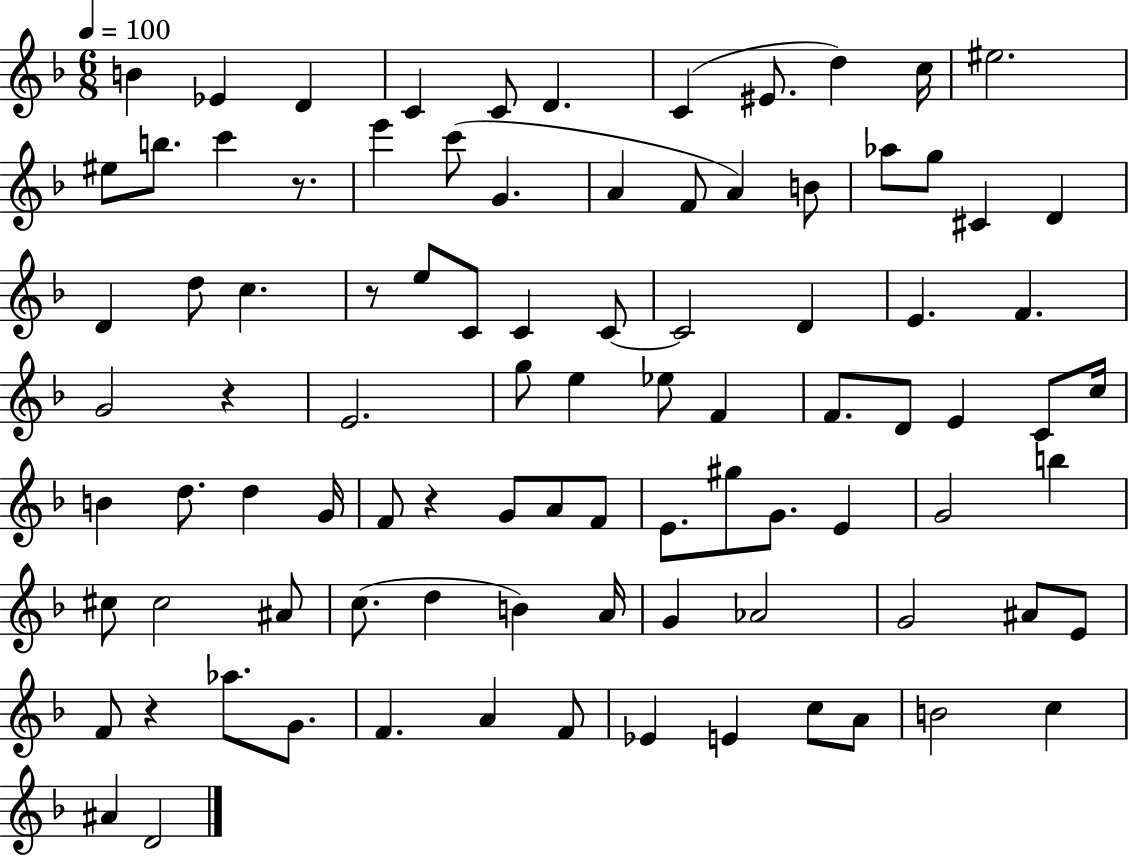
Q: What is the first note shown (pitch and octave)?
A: B4